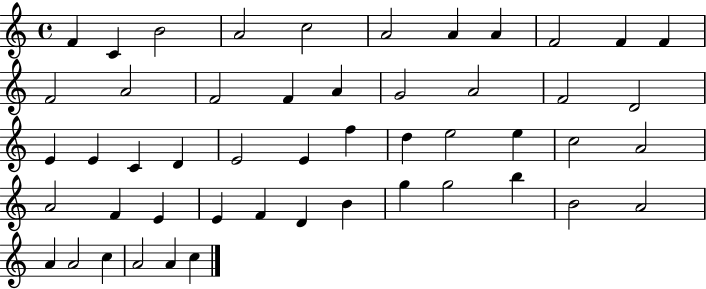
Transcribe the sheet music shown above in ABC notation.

X:1
T:
M:C
L:1/8
K:C
F2 C2 B4 | A4 c4 | A4 A2 A2 | F4 F2 F2 |
F4 A4 | F4 F2 A2 | G4 A4 | F4 D4 |
E2 E2 C2 D2 | E4 E2 f2 | d2 e4 e2 | c4 A4 |
A4 F2 E2 | E2 F2 D2 B2 | g2 g4 b2 | B4 A4 |
A2 A4 c2 | A4 A2 c2 |]